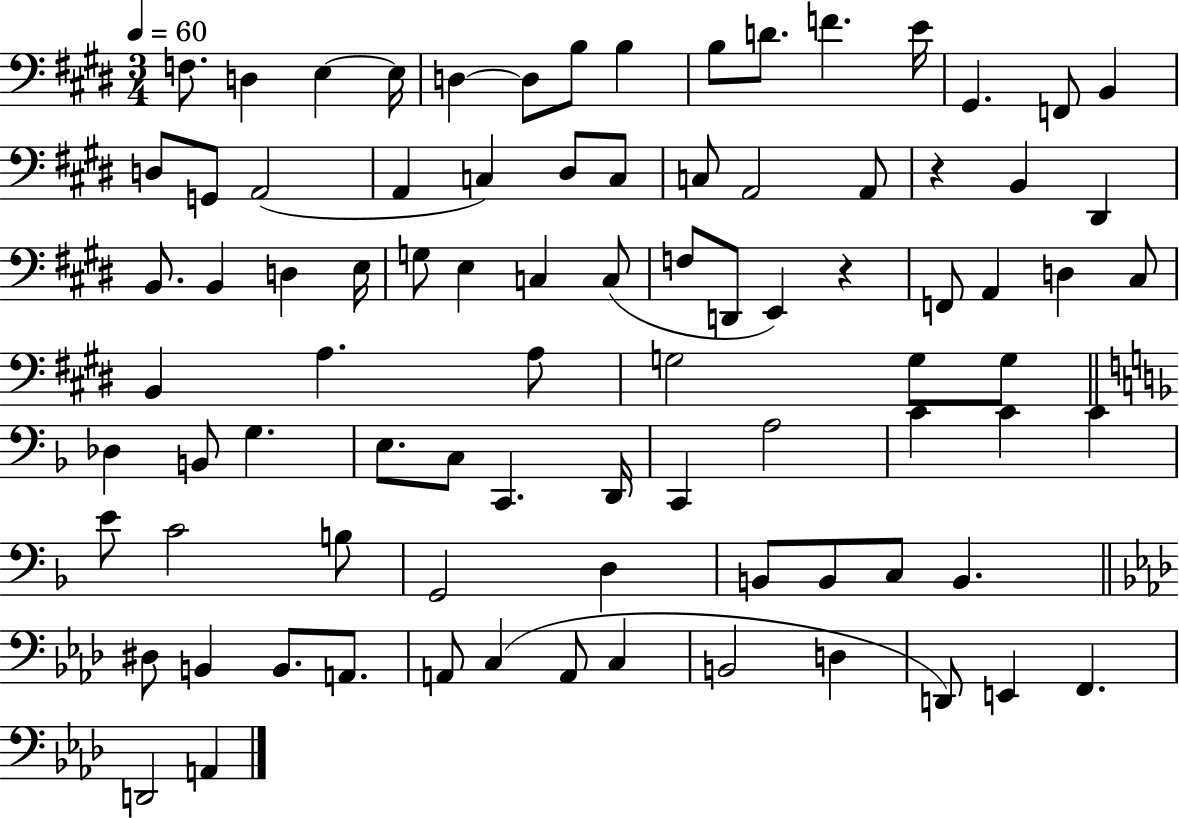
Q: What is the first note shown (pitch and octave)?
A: F3